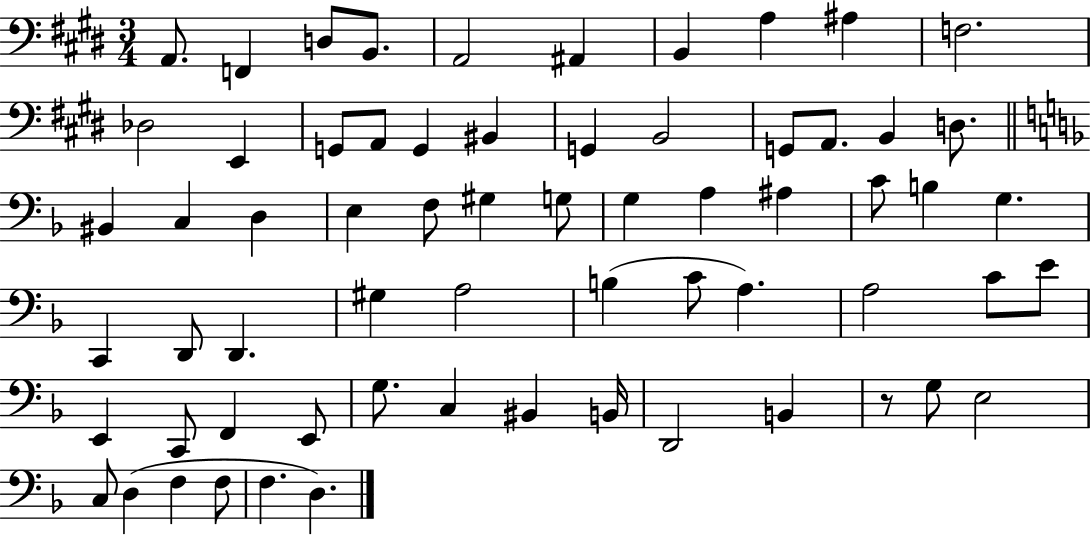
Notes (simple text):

A2/e. F2/q D3/e B2/e. A2/h A#2/q B2/q A3/q A#3/q F3/h. Db3/h E2/q G2/e A2/e G2/q B#2/q G2/q B2/h G2/e A2/e. B2/q D3/e. B#2/q C3/q D3/q E3/q F3/e G#3/q G3/e G3/q A3/q A#3/q C4/e B3/q G3/q. C2/q D2/e D2/q. G#3/q A3/h B3/q C4/e A3/q. A3/h C4/e E4/e E2/q C2/e F2/q E2/e G3/e. C3/q B#2/q B2/s D2/h B2/q R/e G3/e E3/h C3/e D3/q F3/q F3/e F3/q. D3/q.